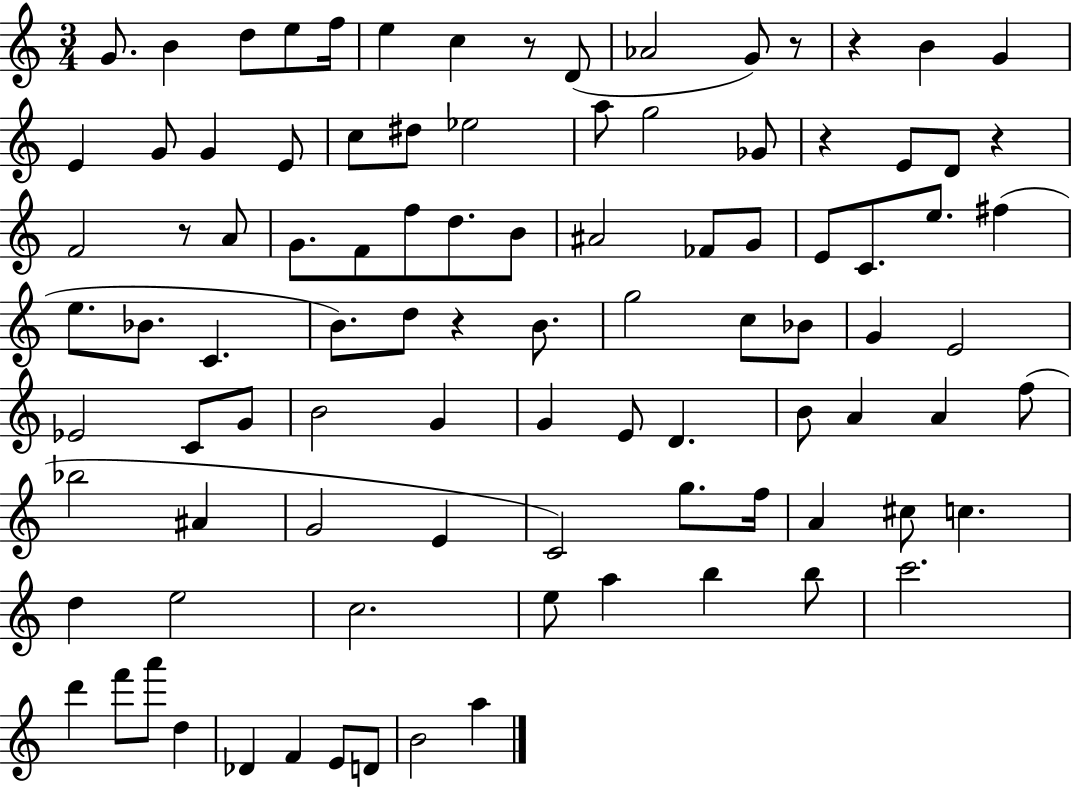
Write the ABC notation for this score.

X:1
T:
M:3/4
L:1/8
K:C
G3/2 B2 d e f/2 | e2 c2 z (D | _A4 G) z | z2 B2 G2 |
E2 G G2 E | c ^d _e4 | a g4 _G | z2 E D z2 |
F4 z A | G3/2 F f d3/2 B | ^A4 _F G | E C3/2 e3/2 (^f2 |
e3/2 _B3/2 C3 | B3/2) d z2 B3/2 | g4 c _B | G2 E4 |
_E4 C G | B4 G2 | G2 E D3 | B A2 A2 (f |
_b4 ^A2 | G4 E2 | C4) g3/2 f/2 | A2 ^c =c3 |
d2 e4 | c6 | e a2 b2 b | c'6 |
d'2 f' a' d2 | _D2 F2 E =D | B4 a2 |]